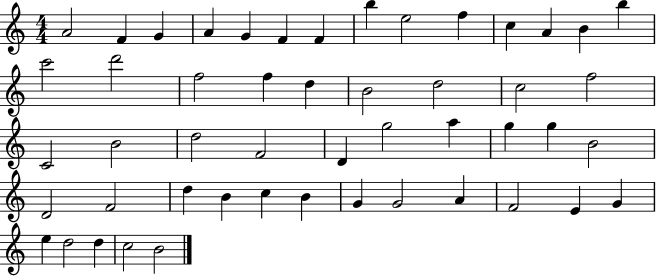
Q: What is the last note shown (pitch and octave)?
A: B4